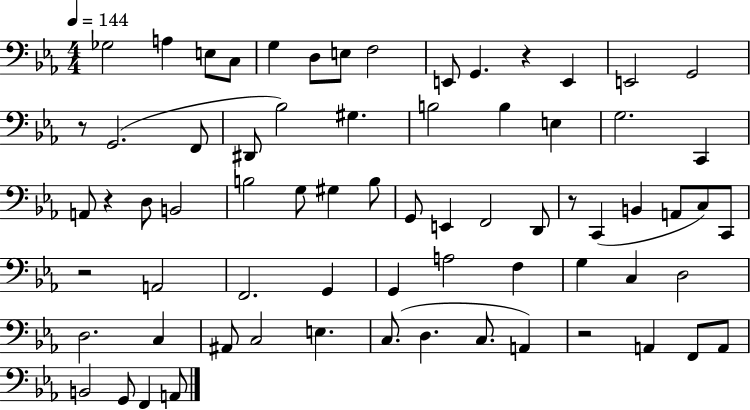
Gb3/h A3/q E3/e C3/e G3/q D3/e E3/e F3/h E2/e G2/q. R/q E2/q E2/h G2/h R/e G2/h. F2/e D#2/e Bb3/h G#3/q. B3/h B3/q E3/q G3/h. C2/q A2/e R/q D3/e B2/h B3/h G3/e G#3/q B3/e G2/e E2/q F2/h D2/e R/e C2/q B2/q A2/e C3/e C2/e R/h A2/h F2/h. G2/q G2/q A3/h F3/q G3/q C3/q D3/h D3/h. C3/q A#2/e C3/h E3/q. C3/e. D3/q. C3/e. A2/q R/h A2/q F2/e A2/e B2/h G2/e F2/q A2/e